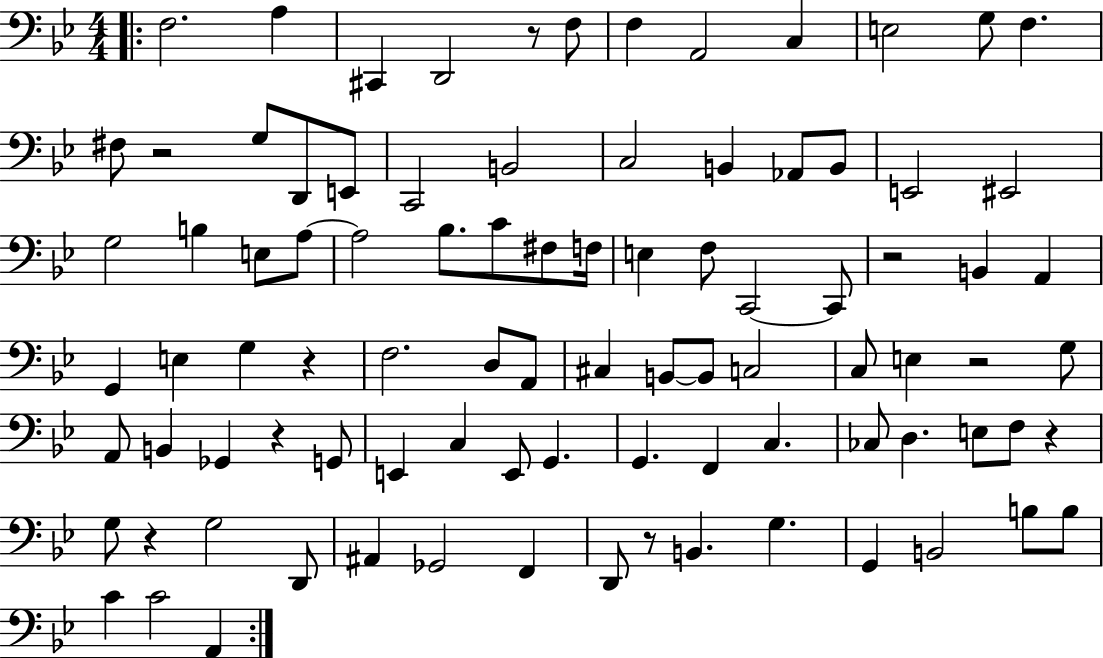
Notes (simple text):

F3/h. A3/q C#2/q D2/h R/e F3/e F3/q A2/h C3/q E3/h G3/e F3/q. F#3/e R/h G3/e D2/e E2/e C2/h B2/h C3/h B2/q Ab2/e B2/e E2/h E#2/h G3/h B3/q E3/e A3/e A3/h Bb3/e. C4/e F#3/e F3/s E3/q F3/e C2/h C2/e R/h B2/q A2/q G2/q E3/q G3/q R/q F3/h. D3/e A2/e C#3/q B2/e B2/e C3/h C3/e E3/q R/h G3/e A2/e B2/q Gb2/q R/q G2/e E2/q C3/q E2/e G2/q. G2/q. F2/q C3/q. Cb3/e D3/q. E3/e F3/e R/q G3/e R/q G3/h D2/e A#2/q Gb2/h F2/q D2/e R/e B2/q. G3/q. G2/q B2/h B3/e B3/e C4/q C4/h A2/q